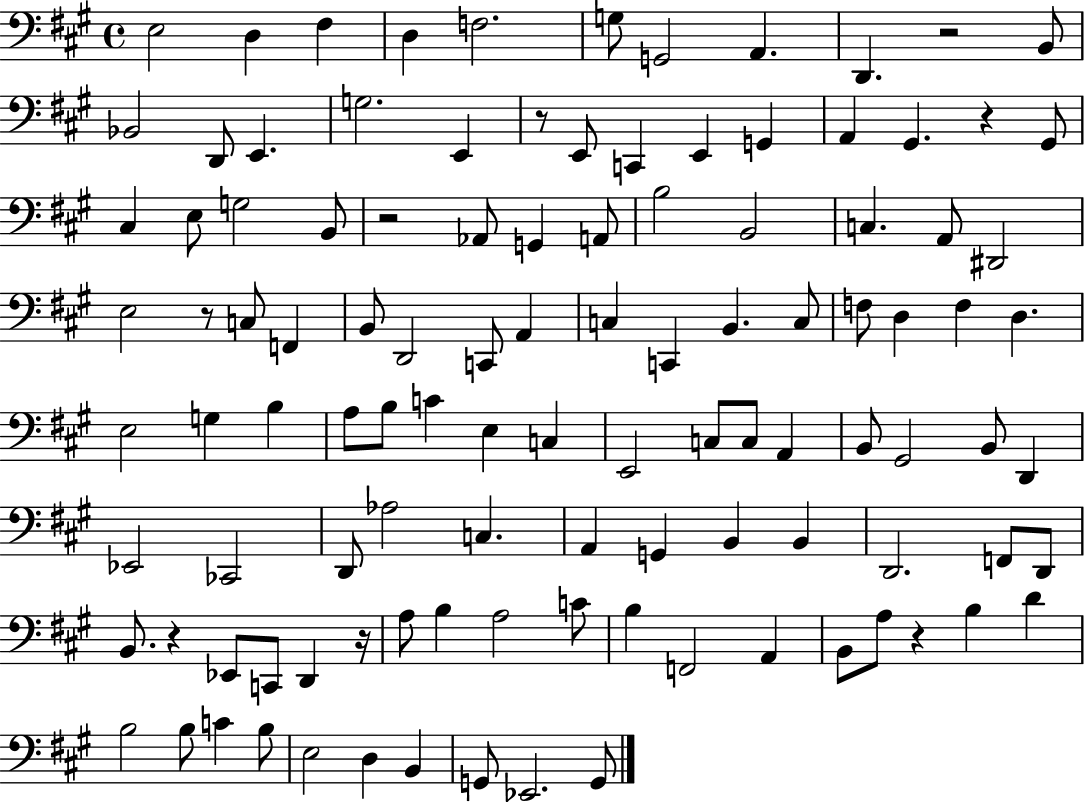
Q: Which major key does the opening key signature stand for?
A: A major